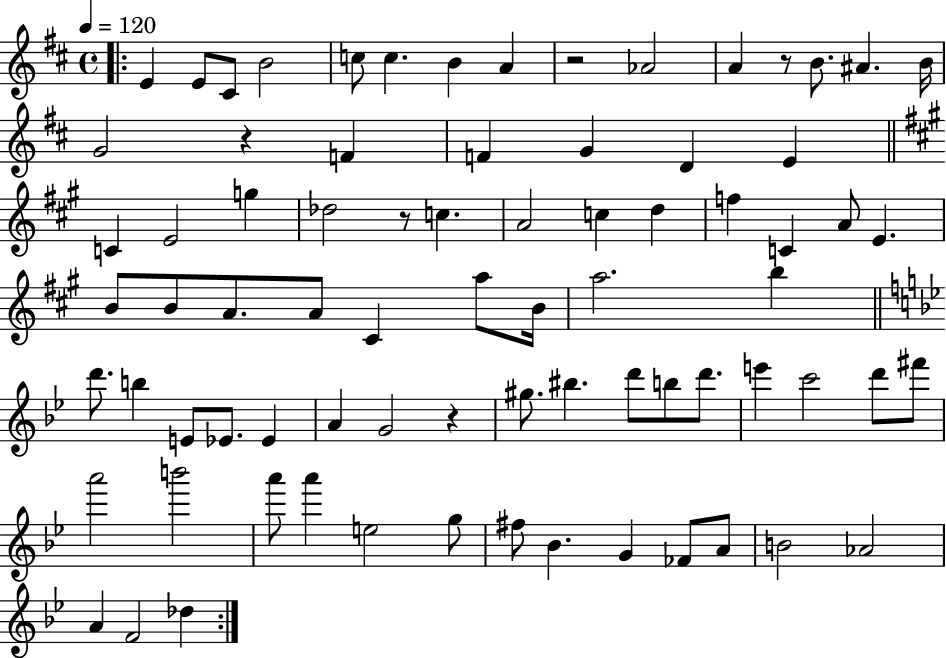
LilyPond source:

{
  \clef treble
  \time 4/4
  \defaultTimeSignature
  \key d \major
  \tempo 4 = 120
  \repeat volta 2 { \bar ".|:" e'4 e'8 cis'8 b'2 | c''8 c''4. b'4 a'4 | r2 aes'2 | a'4 r8 b'8. ais'4. b'16 | \break g'2 r4 f'4 | f'4 g'4 d'4 e'4 | \bar "||" \break \key a \major c'4 e'2 g''4 | des''2 r8 c''4. | a'2 c''4 d''4 | f''4 c'4 a'8 e'4. | \break b'8 b'8 a'8. a'8 cis'4 a''8 b'16 | a''2. b''4 | \bar "||" \break \key bes \major d'''8. b''4 e'8 ees'8. ees'4 | a'4 g'2 r4 | gis''8. bis''4. d'''8 b''8 d'''8. | e'''4 c'''2 d'''8 fis'''8 | \break a'''2 b'''2 | a'''8 a'''4 e''2 g''8 | fis''8 bes'4. g'4 fes'8 a'8 | b'2 aes'2 | \break a'4 f'2 des''4 | }
}